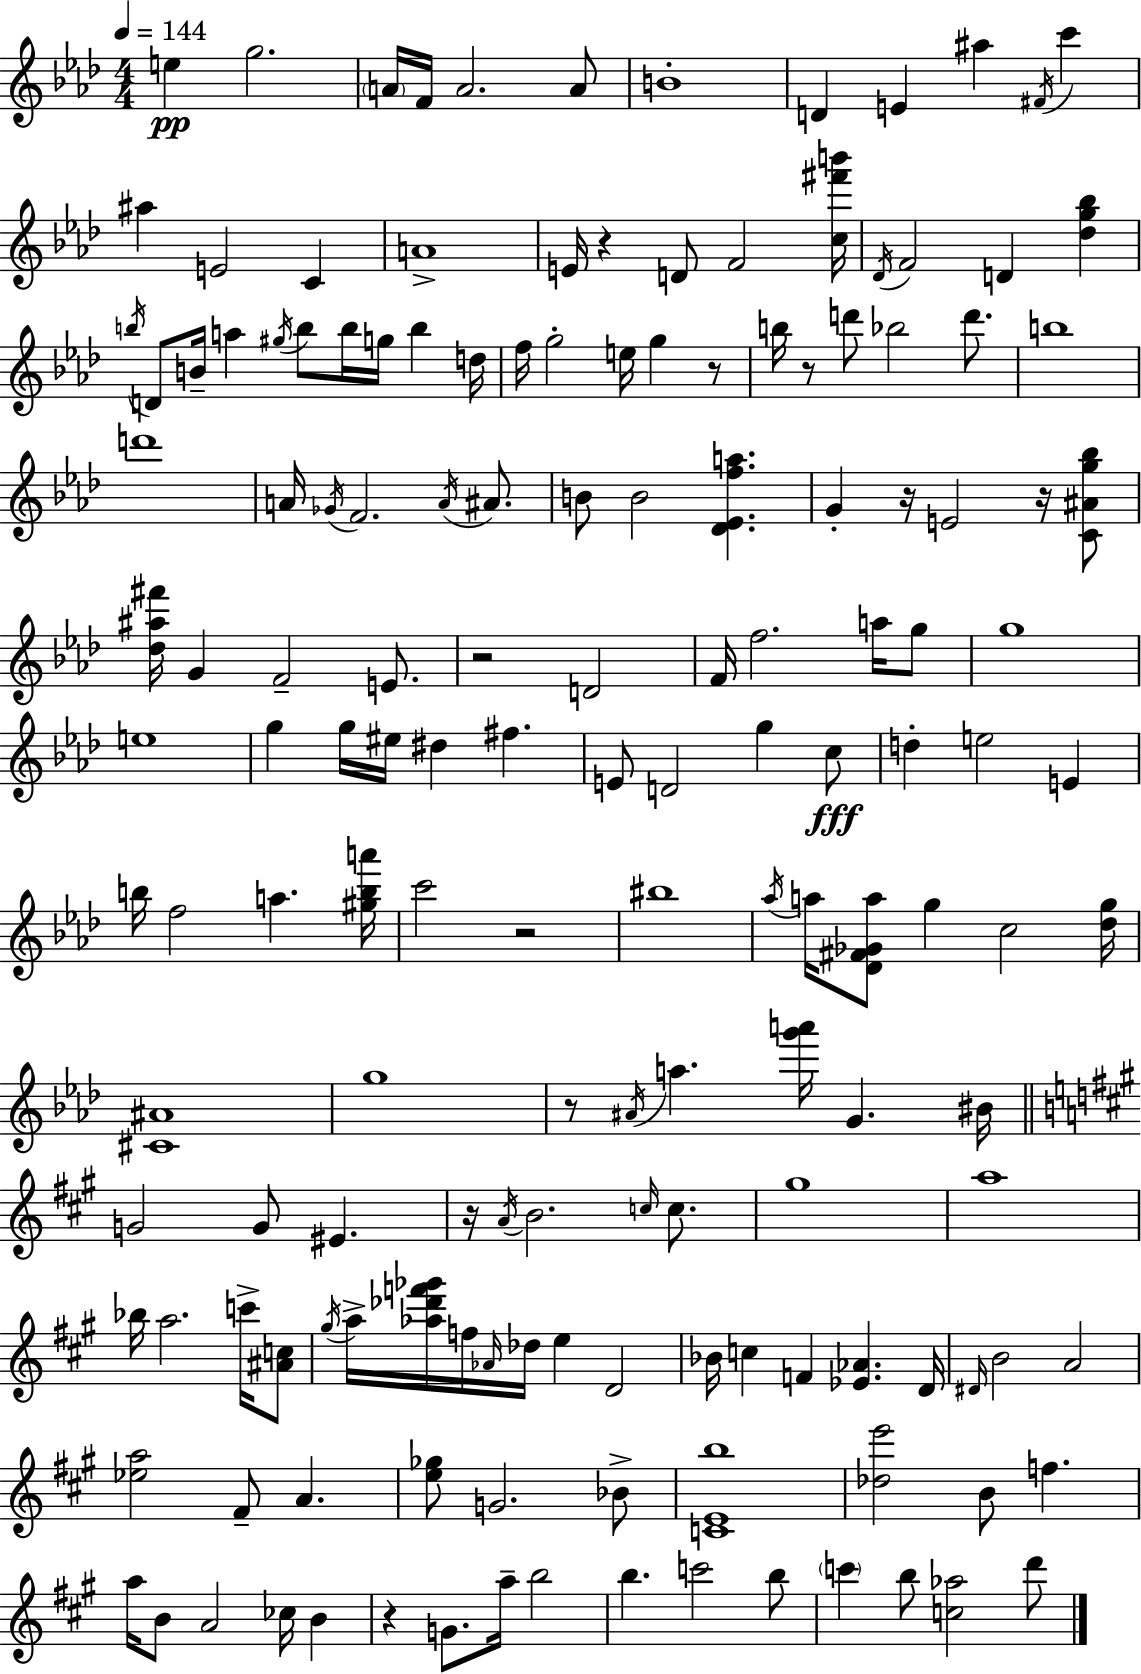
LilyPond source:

{
  \clef treble
  \numericTimeSignature
  \time 4/4
  \key f \minor
  \tempo 4 = 144
  e''4\pp g''2. | \parenthesize a'16 f'16 a'2. a'8 | b'1-. | d'4 e'4 ais''4 \acciaccatura { fis'16 } c'''4 | \break ais''4 e'2 c'4 | a'1-> | e'16 r4 d'8 f'2 <c'' fis''' b'''>16 | \acciaccatura { des'16 } f'2 d'4 <des'' g'' bes''>4 | \break \acciaccatura { b''16 } d'8 b'16-- a''4 \acciaccatura { gis''16 } b''8 b''16 g''16 b''4 d''16 | f''16 g''2-. e''16 g''4 r8 | b''16 r8 d'''8 bes''2 d'''8. | b''1 | \break d'''1 | a'16 \acciaccatura { ges'16 } f'2. \acciaccatura { a'16 } ais'8. | b'8 b'2 <des' ees' f'' a''>4. | g'4-. r16 e'2 r16 <c' ais' g'' bes''>8 | \break <des'' ais'' fis'''>16 g'4 f'2-- e'8. | r2 d'2 | f'16 f''2. a''16 g''8 | g''1 | \break e''1 | g''4 g''16 eis''16 dis''4 fis''4. | e'8 d'2 g''4 c''8\fff | d''4-. e''2 e'4 | \break b''16 f''2 a''4. <gis'' b'' a'''>16 | c'''2 r2 | bis''1 | \acciaccatura { aes''16 } a''16 <des' fis' ges' a''>8 g''4 c''2 <des'' g''>16 | \break <cis' ais'>1 | g''1 | r8 \acciaccatura { ais'16 } a''4. <g''' a'''>16 g'4. bis'16 | \bar "||" \break \key a \major g'2 g'8 eis'4. | r16 \acciaccatura { a'16 } b'2. \grace { c''16 } c''8. | gis''1 | a''1 | \break bes''16 a''2. c'''16-> <ais' c''>8 | \acciaccatura { gis''16 } a''16-> <aes'' des''' f''' ges'''>16 f''16 \grace { aes'16 } des''16 e''4 d'2 | bes'16 c''4 f'4 <ees' aes'>4. d'16 | \grace { dis'16 } b'2 a'2 | \break <ees'' a''>2 fis'8-- a'4. | <e'' ges''>8 g'2. bes'8-> | <c' e' b''>1 | <des'' e'''>2 b'8 f''4. | \break a''16 b'8 a'2 ces''16 b'4 | r4 g'8. a''16-- b''2 | b''4. c'''2 b''8 | \parenthesize c'''4 b''8 <c'' aes''>2 d'''8 | \break \bar "|."
}